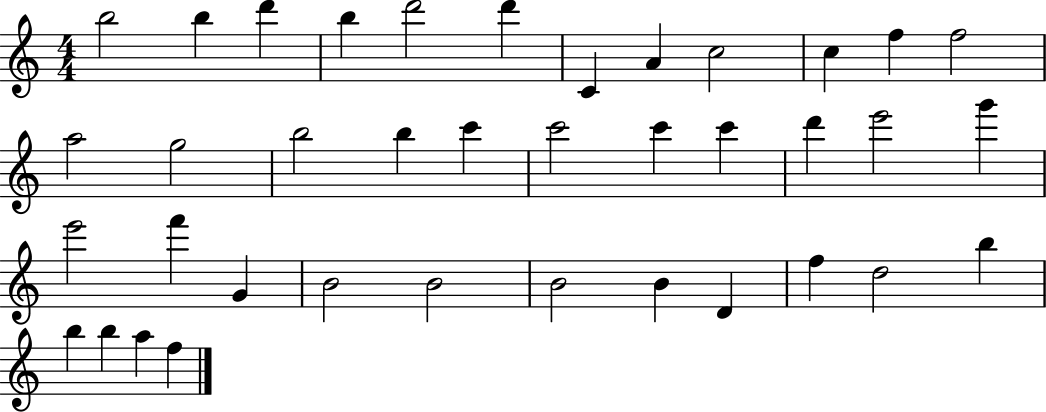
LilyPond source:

{
  \clef treble
  \numericTimeSignature
  \time 4/4
  \key c \major
  b''2 b''4 d'''4 | b''4 d'''2 d'''4 | c'4 a'4 c''2 | c''4 f''4 f''2 | \break a''2 g''2 | b''2 b''4 c'''4 | c'''2 c'''4 c'''4 | d'''4 e'''2 g'''4 | \break e'''2 f'''4 g'4 | b'2 b'2 | b'2 b'4 d'4 | f''4 d''2 b''4 | \break b''4 b''4 a''4 f''4 | \bar "|."
}